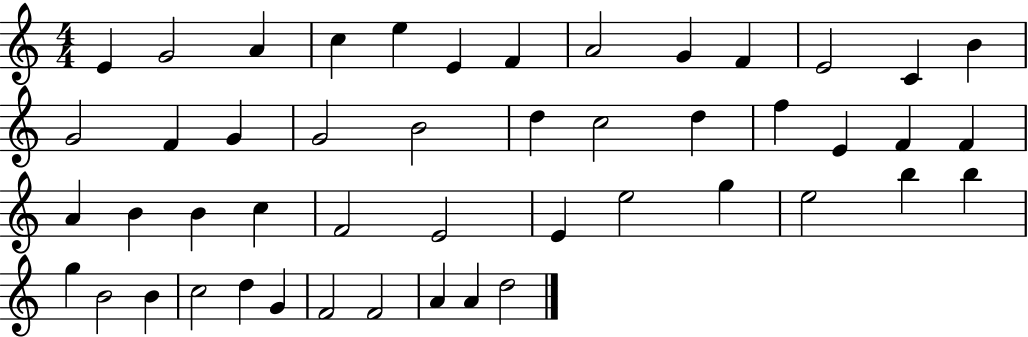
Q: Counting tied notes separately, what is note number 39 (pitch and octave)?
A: B4